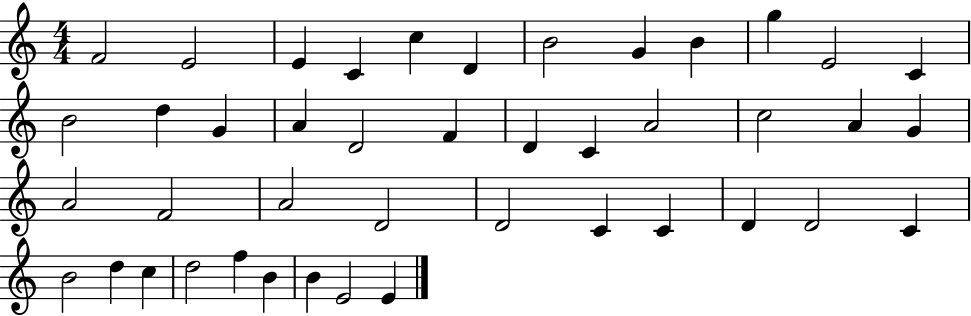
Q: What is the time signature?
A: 4/4